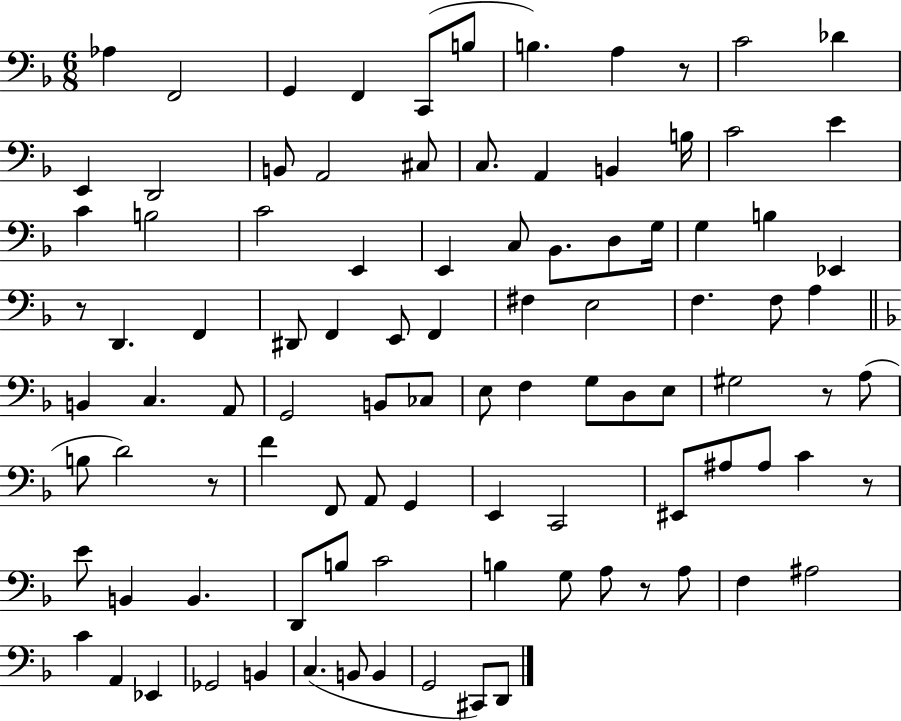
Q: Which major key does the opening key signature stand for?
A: F major